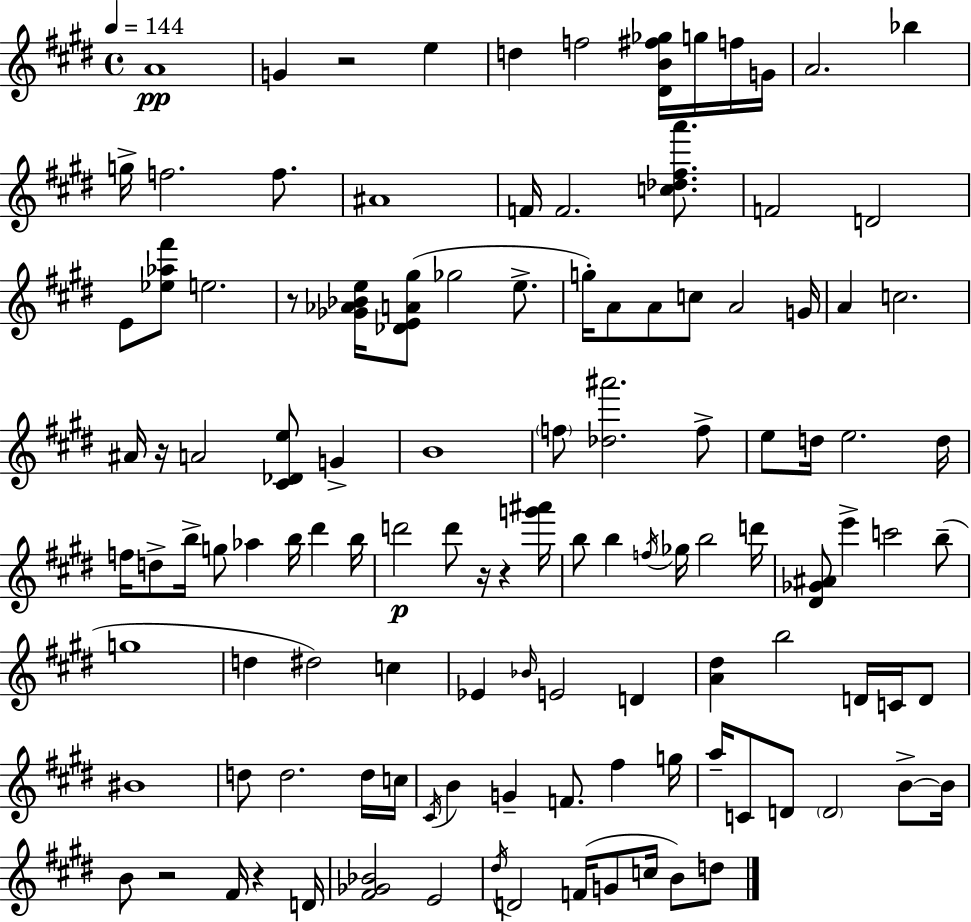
A4/w G4/q R/h E5/q D5/q F5/h [D#4,B4,F#5,Gb5]/s G5/s F5/s G4/s A4/h. Bb5/q G5/s F5/h. F5/e. A#4/w F4/s F4/h. [C5,Db5,F#5,A6]/e. F4/h D4/h E4/e [Eb5,Ab5,F#6]/e E5/h. R/e [Gb4,Ab4,Bb4,E5]/s [Db4,E4,A4,G#5]/e Gb5/h E5/e. G5/s A4/e A4/e C5/e A4/h G4/s A4/q C5/h. A#4/s R/s A4/h [C#4,Db4,E5]/e G4/q B4/w F5/e [Db5,A#6]/h. F5/e E5/e D5/s E5/h. D5/s F5/s D5/e B5/s G5/e Ab5/q B5/s D#6/q B5/s D6/h D6/e R/s R/q [G6,A#6]/s B5/e B5/q {F5/s} Gb5/s B5/h D6/s [D#4,Gb4,A#4]/e E6/q C6/h B5/e G5/w D5/q D#5/h C5/q Eb4/q {Bb4/s} E4/h D4/q [A4,D#5]/q B5/h D4/s C4/s D4/e B#4/w D5/e D5/h. D5/s C5/s {C#4/s} B4/q G4/q F4/e. F#5/q G5/s A5/s C4/e D4/e D4/h B4/e B4/s B4/e R/h F#4/s R/q D4/s [F#4,Gb4,Bb4]/h E4/h {D#5/s} D4/h F4/s G4/e C5/s B4/e D5/e